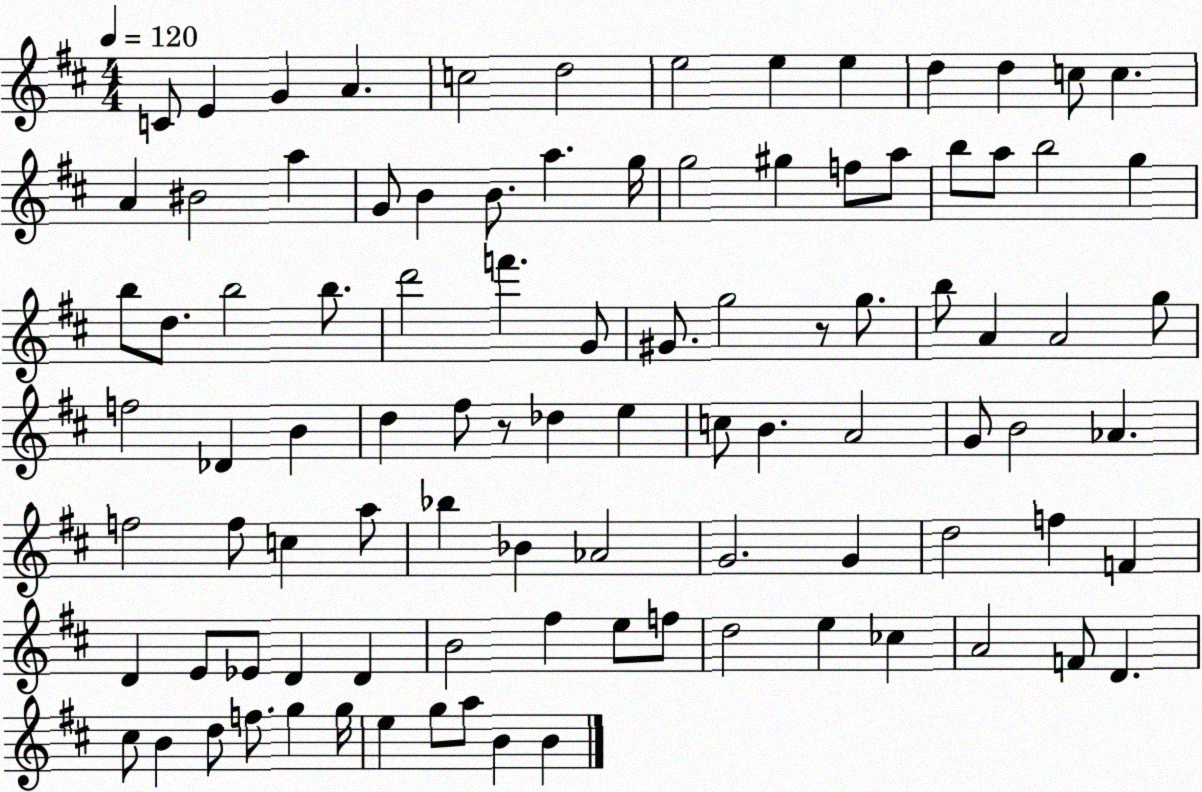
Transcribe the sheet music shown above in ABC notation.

X:1
T:
M:4/4
L:1/8
Q:1/4=120
K:D
=C E2 G2 A3 | =c4 d4 | e4 e2 e2 | d2 d2 =c =c3 |
A2 ^B4 a2 | G B2 B3/2 a3 g/2 | g4 ^g2 =f a | b a b4 g2 |
b d3/2 b4 b3/2 | d'4 =f'3 G | ^G3/2 =g4 z =g3/2 | b A2 A4 g |
=f4 _D2 B2 | d2 f z _d2 e2 | =c B3 A4 | G B4 _A3 |
=f4 =f =c2 a | _b2 _B2 _A4 | G6 G2 | d4 =f2 =F2 |
D2 E _E D2 D2 | B4 f2 e =f | d4 e2 _c2 | A4 =F D3 |
c B2 d =f3/2 g2 g/2 | e2 g a B2 B2 |]